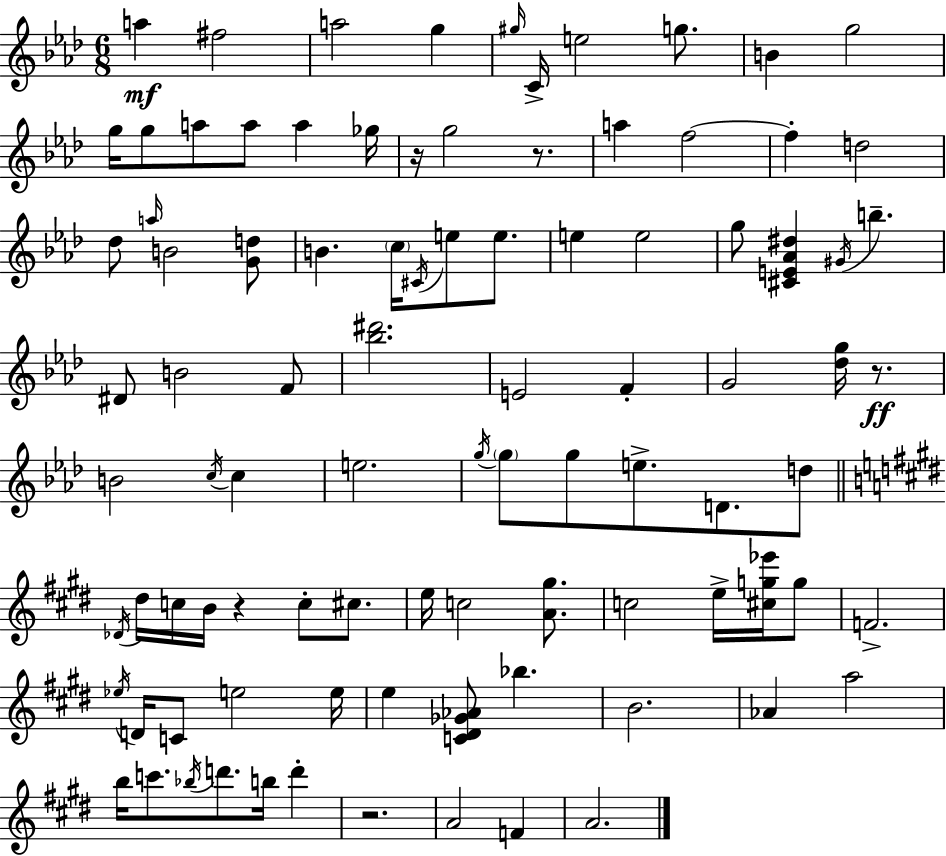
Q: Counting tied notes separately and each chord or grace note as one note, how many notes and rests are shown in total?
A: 93